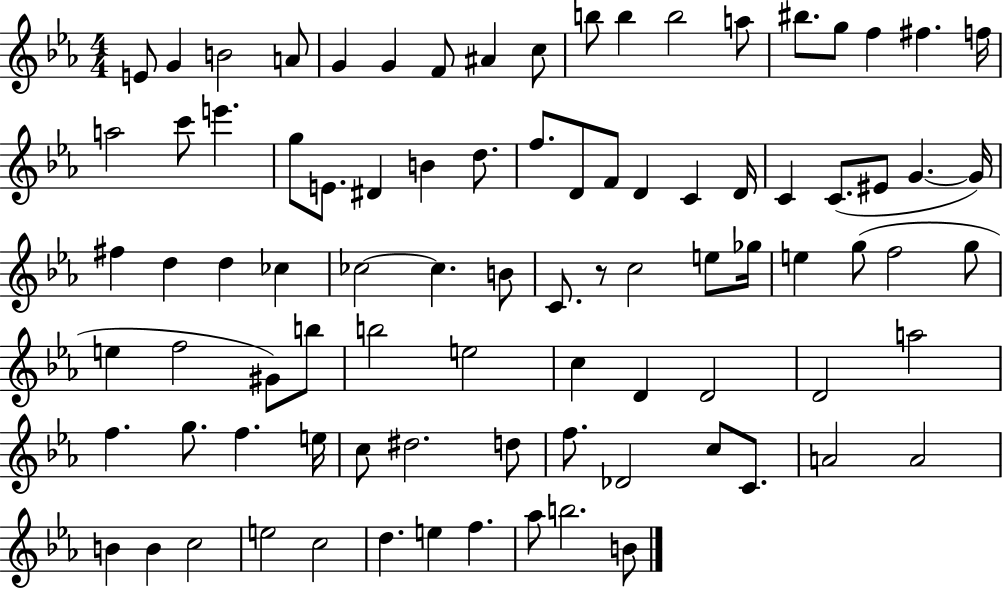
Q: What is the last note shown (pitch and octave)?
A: B4